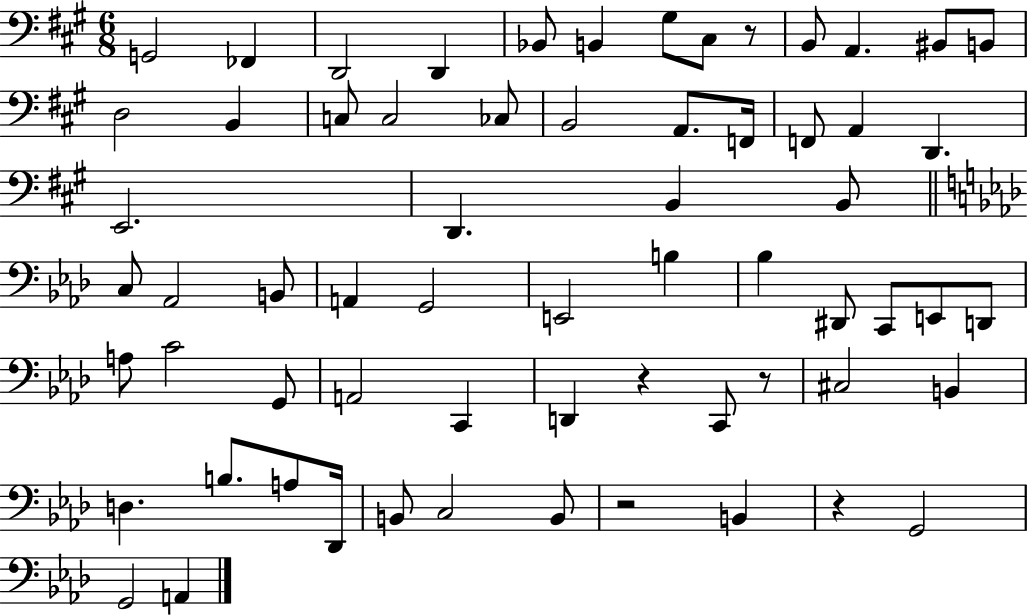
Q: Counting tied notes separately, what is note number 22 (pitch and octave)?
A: A2